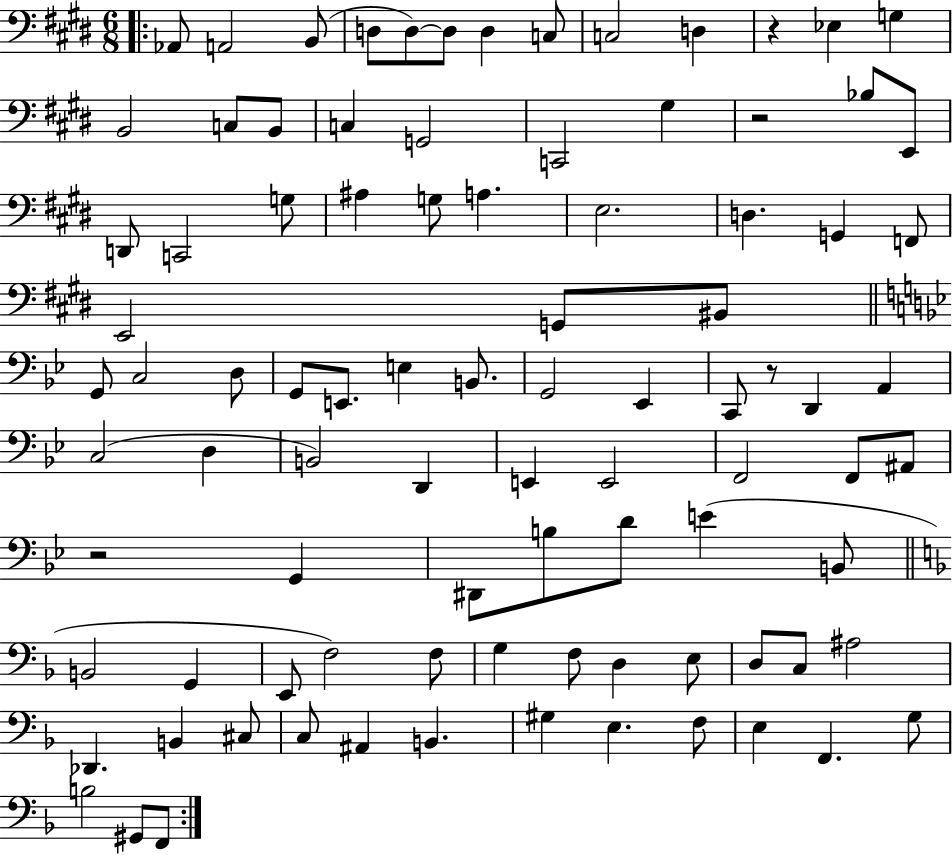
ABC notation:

X:1
T:
M:6/8
L:1/8
K:E clef=bass
|: _A,, =A,,4 (B,, | =D, =D,-) =D, =D,2 =C, | =C,4 =D,2 | z2 _E,2 =G,2 |
B,,4 =C, B,, | =C,2 =G,,4 | =C,,4 G,2 | z4 _B, E,, |
=D,, =C,,4 =G, | ^A,2 =G, =A,3 | E,6 | =D,3 =G,,2 =F,, |
E,,4 =G,, ^B,, ||
K:Bb clef=bass
G,, C,4 D, | G,, =E,,3/2 =E,2 =B,,3/2 | G,,4 E,,2 | C,, z D,,2 A,,2 |
(C,4 D,2 | =B,,4) D,,2 | =E,,2 =E,,4 | F,,4 F,, ^A,, |
z4 G,,2 | ^D,, =B, =D (=E2 =B,, ||
K:F clef=bass
=B,,4 G,,2 | E,, F,4) F, | G,2 F, D,2 E, | D, C, ^A,4 |
_D,,3 =B,,2 ^C, | C, ^A,,2 =B,,3 | ^G,2 E,3 F, | E,2 F,,3 G, |
=B,4 ^G,, F,, :|